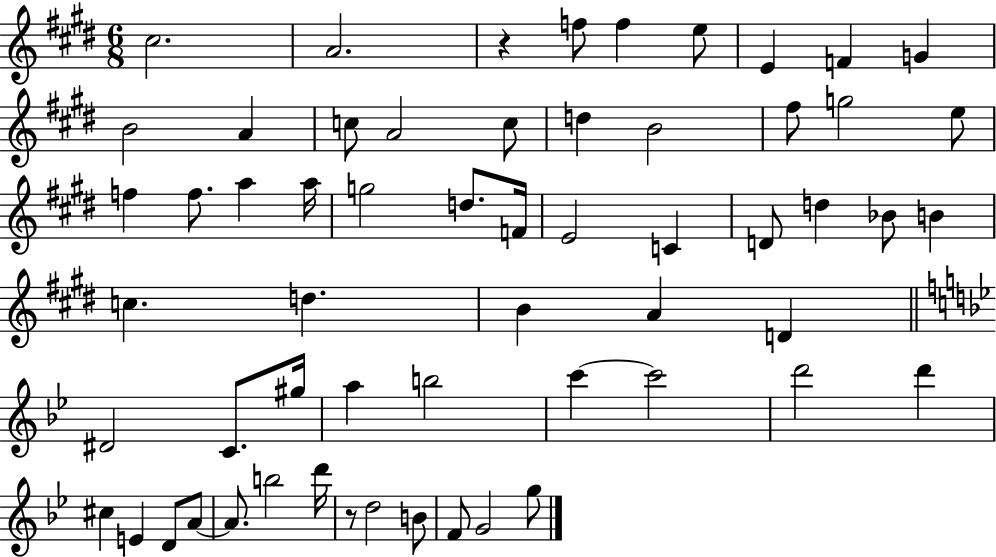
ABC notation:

X:1
T:
M:6/8
L:1/8
K:E
c6 | A6 | z2 =f =f2 e | E2 =F2 =G2 |
B4 A2 | =c A4 =c | =d2 B4 | f =g4 e |
=f2 =f3/2 a2 a/2 | =g4 =d3/2 =F/2 | E4 =C2 | =D =d2 _B =B2 |
=c3 =d3 | B2 A2 =D2 ||
K:Bb
^D4 C3/2 ^g/2 | a2 =b4 | c'2- c'4 | d'4 d'2 |
^c2 =E2 D A- | A3/2 =b4 d'/2 | z d4 =B | F G4 g |]